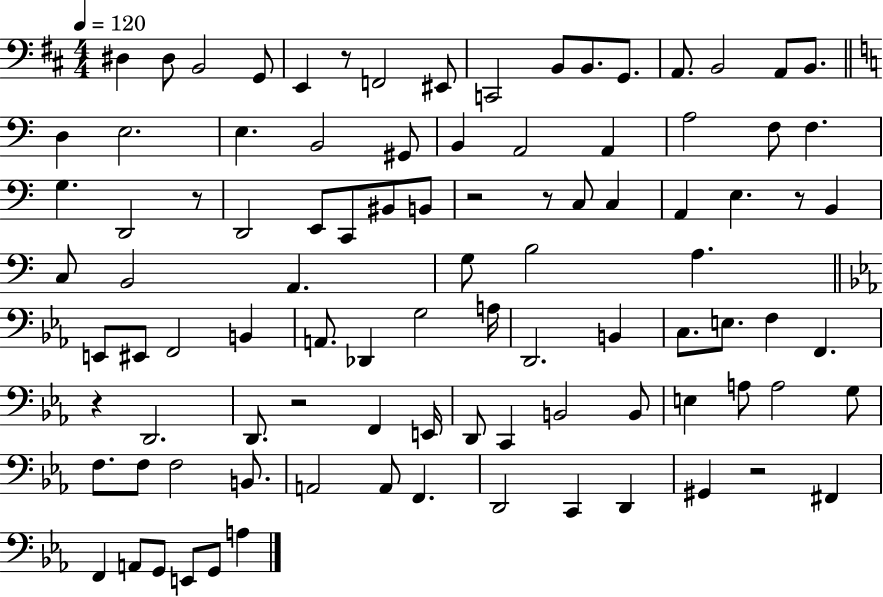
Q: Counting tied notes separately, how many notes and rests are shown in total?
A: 96